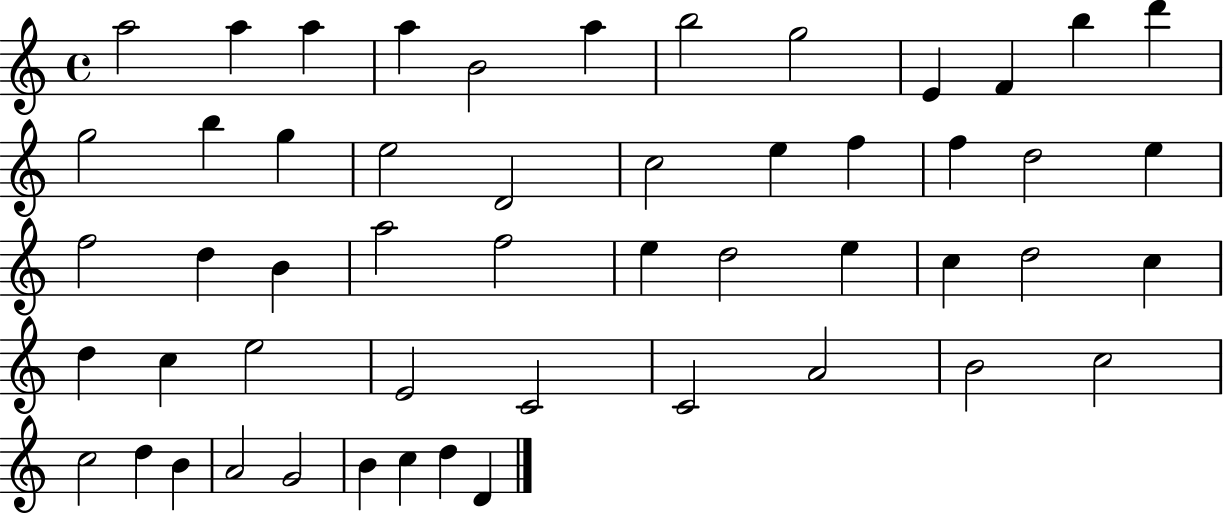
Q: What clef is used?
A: treble